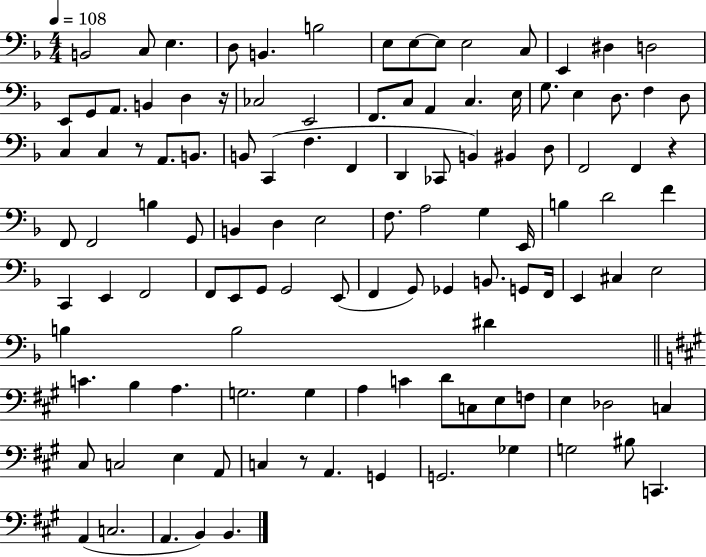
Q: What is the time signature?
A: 4/4